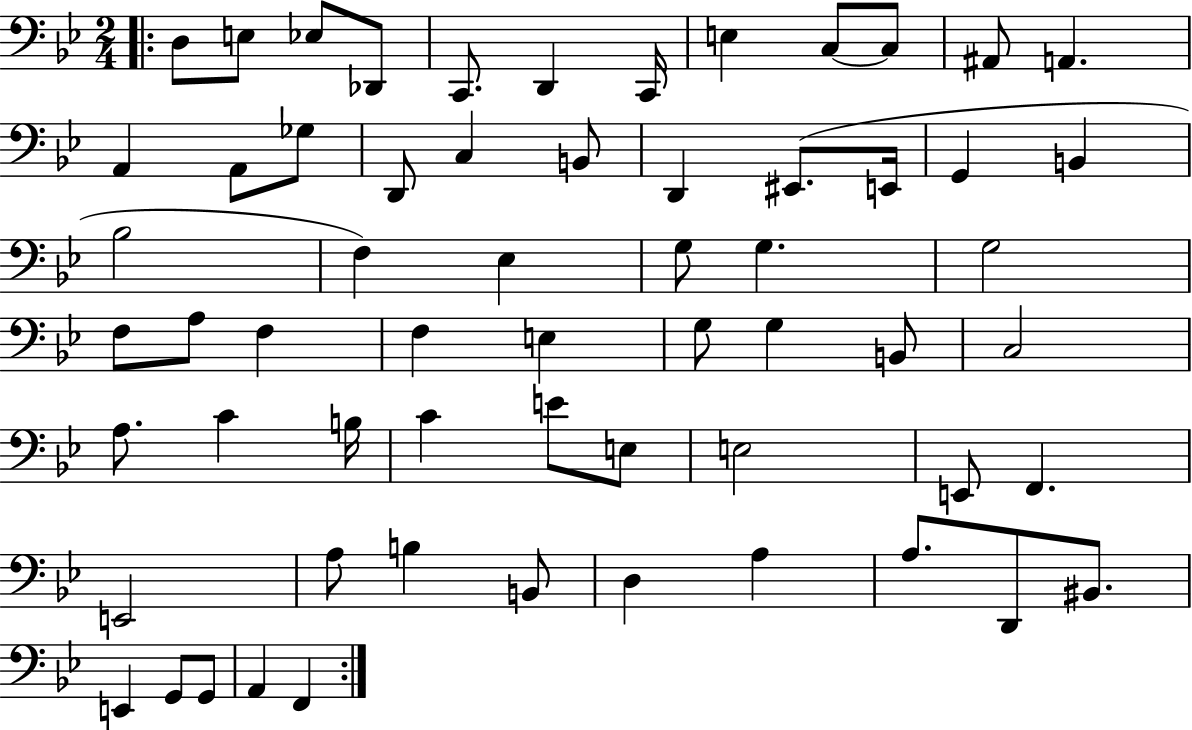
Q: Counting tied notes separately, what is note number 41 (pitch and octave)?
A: B3